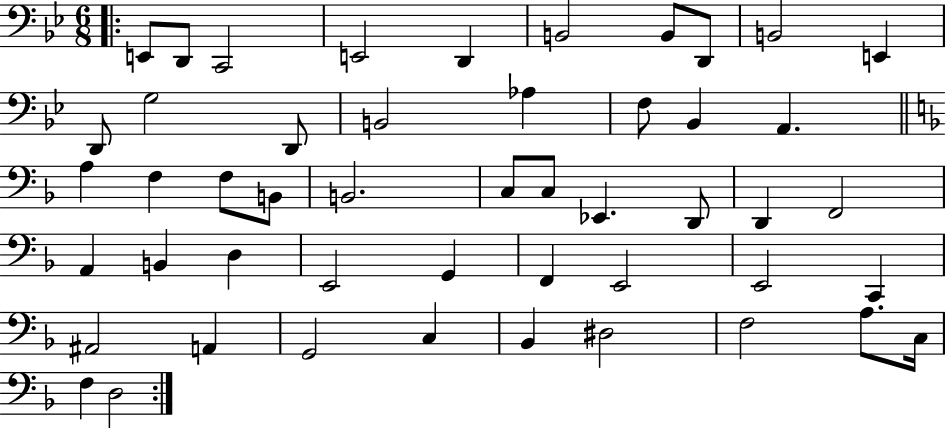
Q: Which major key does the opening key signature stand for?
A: Bb major